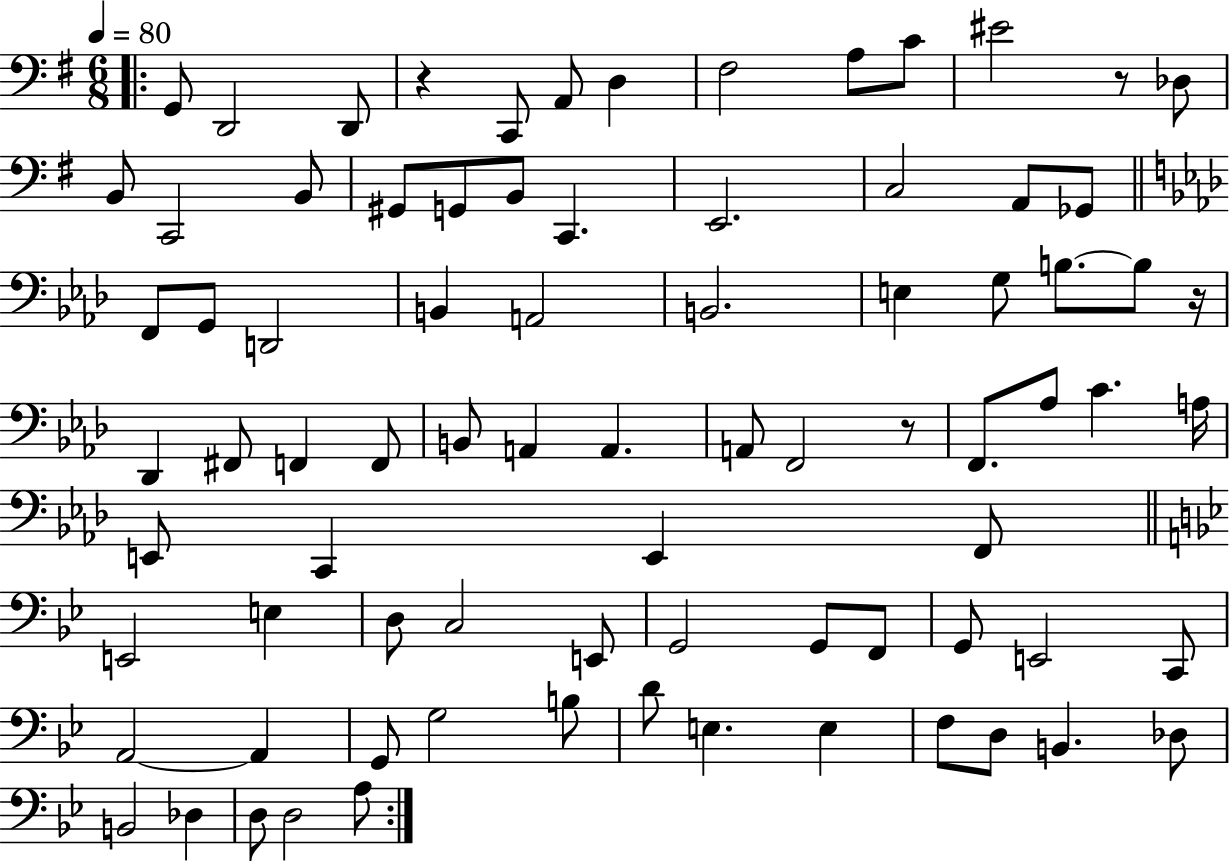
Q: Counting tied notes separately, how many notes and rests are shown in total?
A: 81